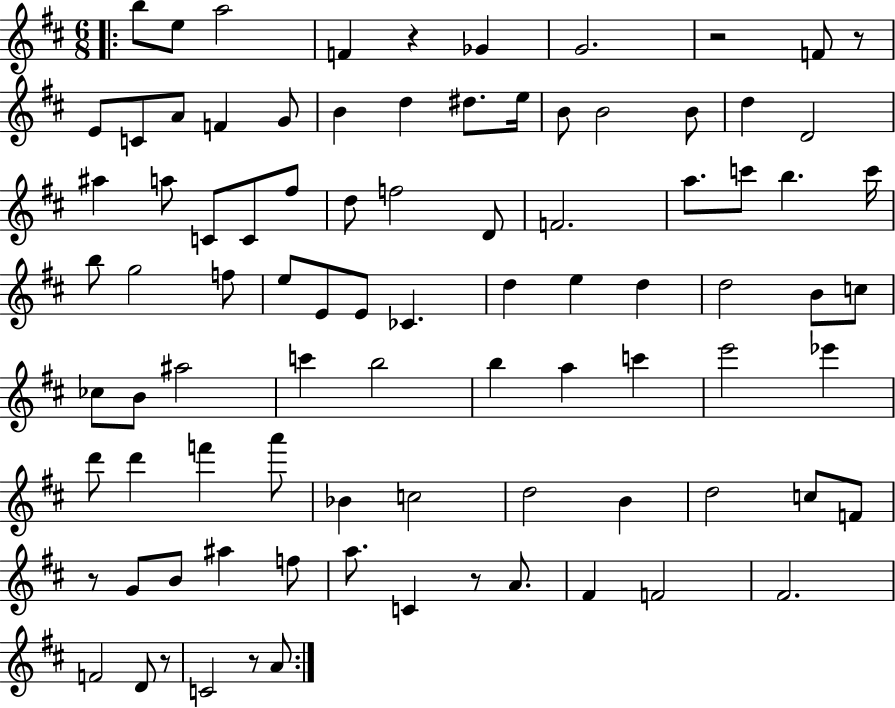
B5/e E5/e A5/h F4/q R/q Gb4/q G4/h. R/h F4/e R/e E4/e C4/e A4/e F4/q G4/e B4/q D5/q D#5/e. E5/s B4/e B4/h B4/e D5/q D4/h A#5/q A5/e C4/e C4/e F#5/e D5/e F5/h D4/e F4/h. A5/e. C6/e B5/q. C6/s B5/e G5/h F5/e E5/e E4/e E4/e Cb4/q. D5/q E5/q D5/q D5/h B4/e C5/e Cb5/e B4/e A#5/h C6/q B5/h B5/q A5/q C6/q E6/h Eb6/q D6/e D6/q F6/q A6/e Bb4/q C5/h D5/h B4/q D5/h C5/e F4/e R/e G4/e B4/e A#5/q F5/e A5/e. C4/q R/e A4/e. F#4/q F4/h F#4/h. F4/h D4/e R/e C4/h R/e A4/e